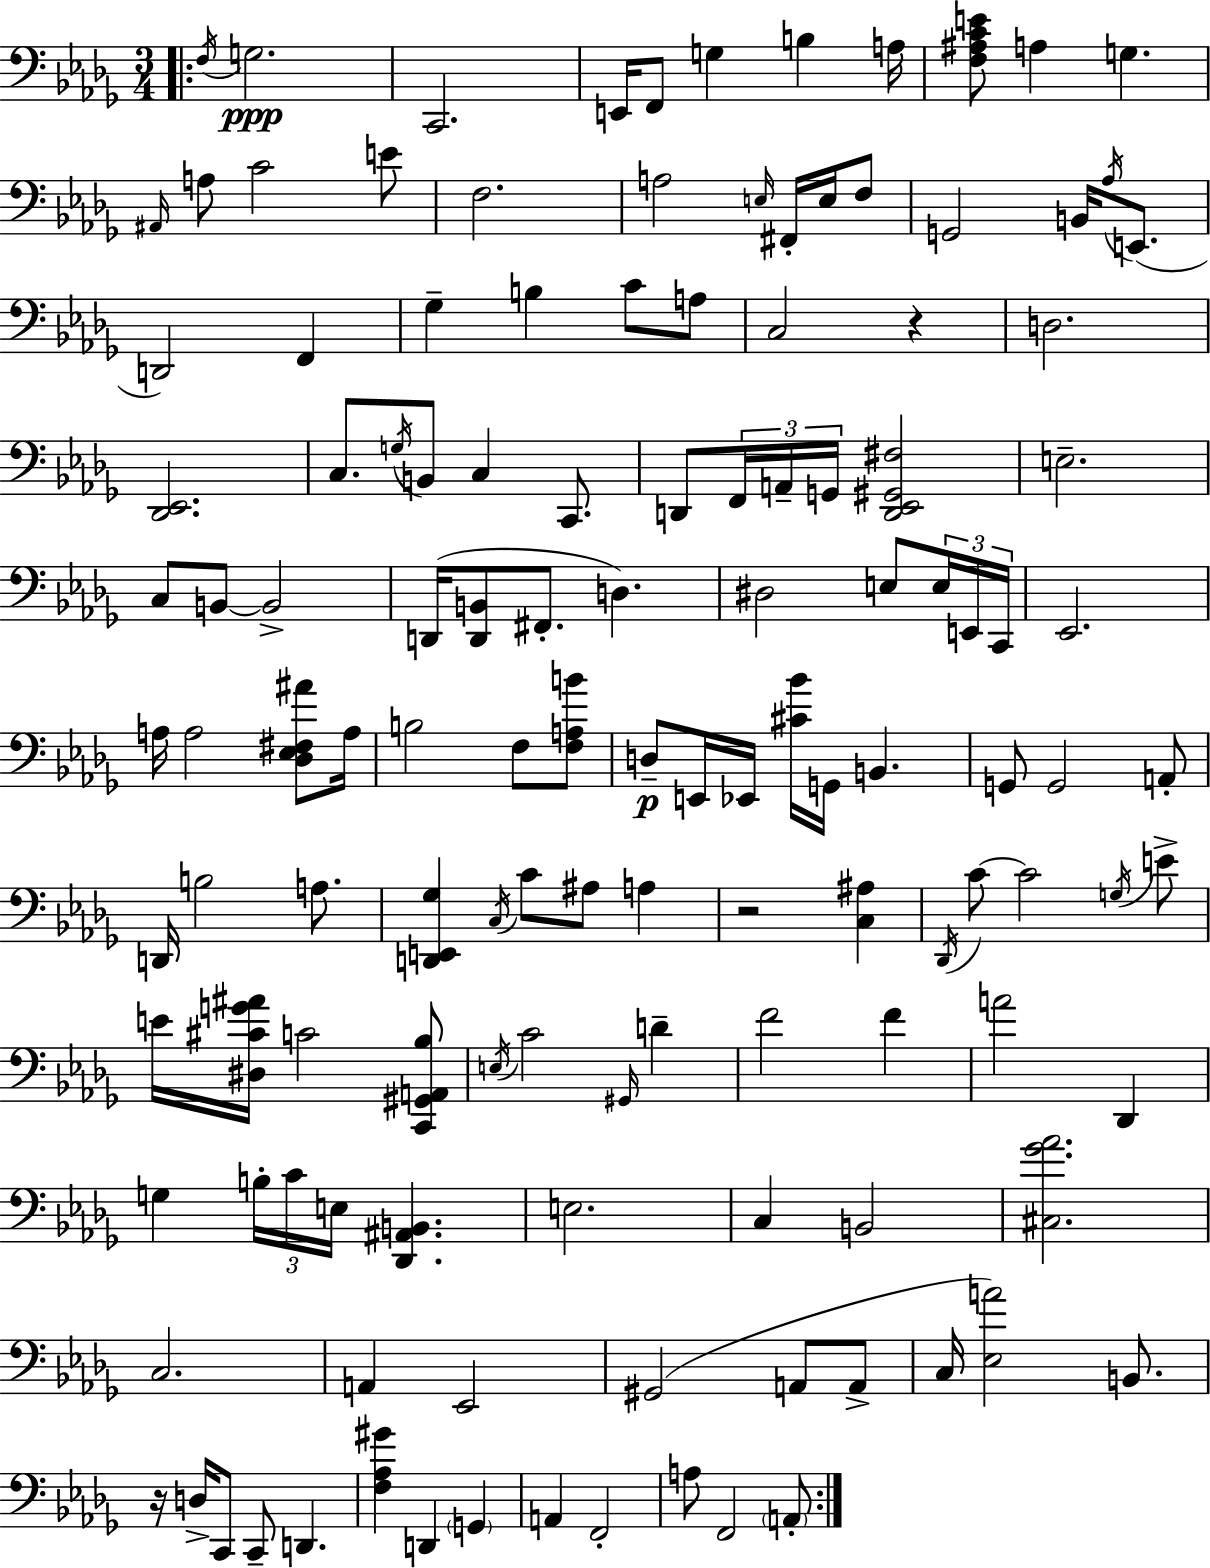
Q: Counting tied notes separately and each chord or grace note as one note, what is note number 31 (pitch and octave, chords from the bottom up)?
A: A3